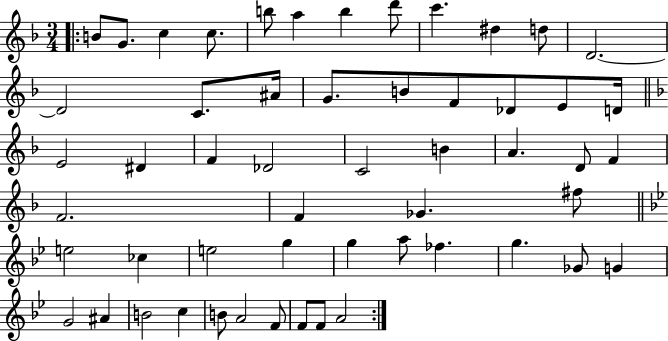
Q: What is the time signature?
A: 3/4